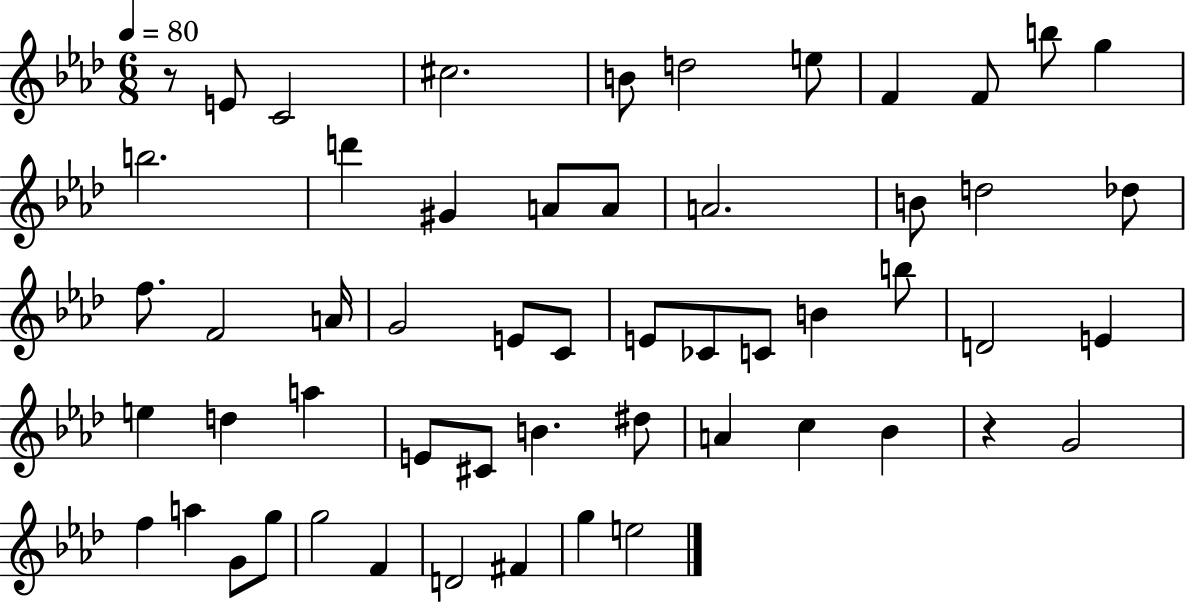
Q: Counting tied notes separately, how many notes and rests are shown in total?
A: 55